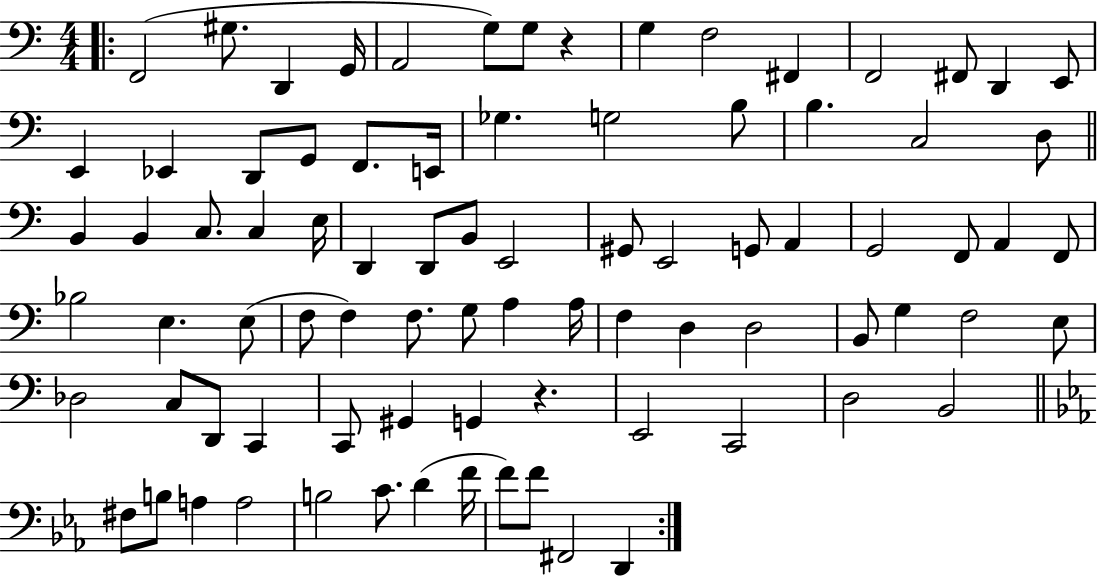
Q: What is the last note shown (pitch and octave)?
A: D2